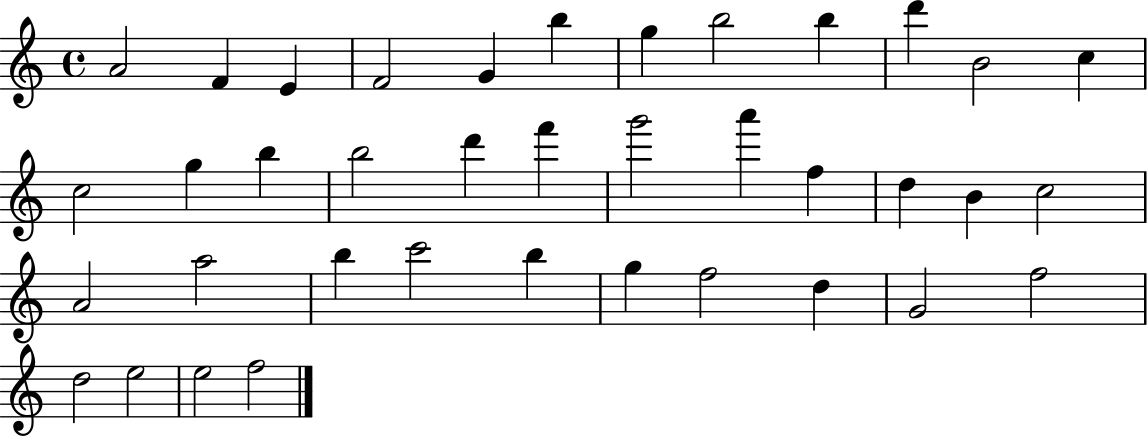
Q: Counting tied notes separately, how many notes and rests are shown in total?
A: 38